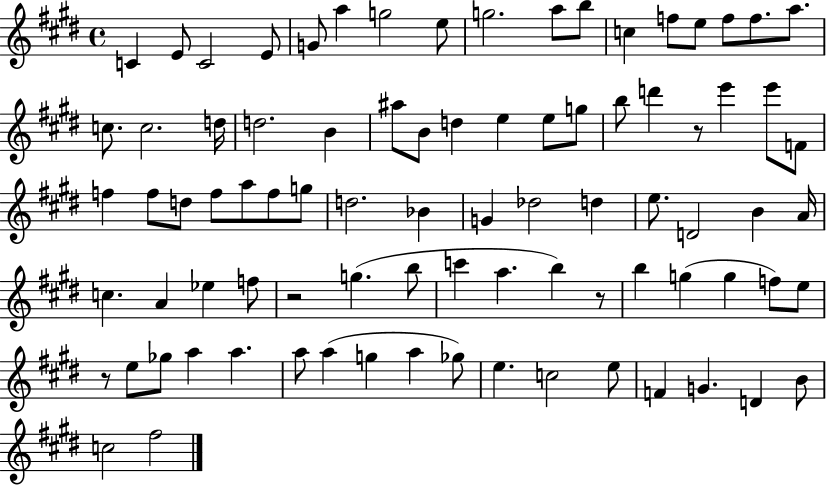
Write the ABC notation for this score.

X:1
T:
M:C
L:1/8
K:E
=C2 E =C4 E | =G a2 =g4 e | =g6 a b | =c2 =f e =f =f3/2 a3/2 |
=c3/2 =c6 =d/2 | =d6 B2 | ^a B =d2 e2 e =g | b =d'2 z e'2 e' =F |
=f2 =f =d =f a =f =g | =d6 _B2 | =G2 _d4 =d2 | e3/2 =D4 B2 A/2 |
=c3 A2 _e2 =f | z4 (=g3 b | =c'2 a3 b2) z | b2 (=g2 =g2 =f) e |
z e _g a2 a3 | a (a2 =g2 a2 _g) | e3 =c4 e | =F2 =G3 =D2 B |
=c4 f4 |]